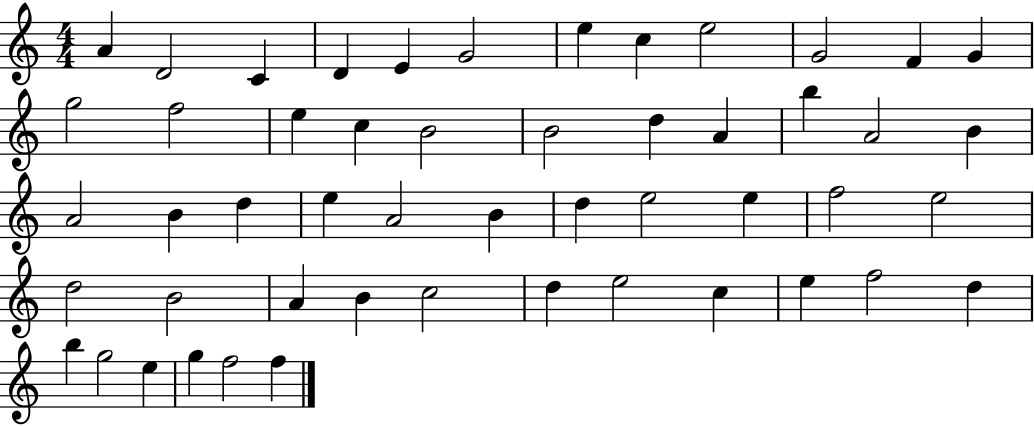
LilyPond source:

{
  \clef treble
  \numericTimeSignature
  \time 4/4
  \key c \major
  a'4 d'2 c'4 | d'4 e'4 g'2 | e''4 c''4 e''2 | g'2 f'4 g'4 | \break g''2 f''2 | e''4 c''4 b'2 | b'2 d''4 a'4 | b''4 a'2 b'4 | \break a'2 b'4 d''4 | e''4 a'2 b'4 | d''4 e''2 e''4 | f''2 e''2 | \break d''2 b'2 | a'4 b'4 c''2 | d''4 e''2 c''4 | e''4 f''2 d''4 | \break b''4 g''2 e''4 | g''4 f''2 f''4 | \bar "|."
}